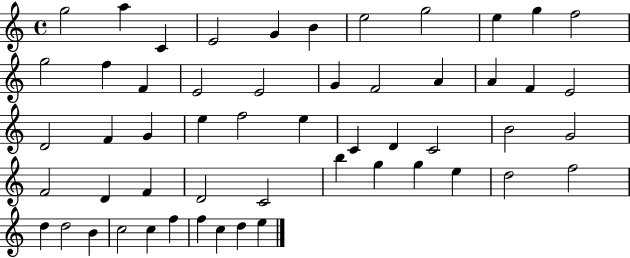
G5/h A5/q C4/q E4/h G4/q B4/q E5/h G5/h E5/q G5/q F5/h G5/h F5/q F4/q E4/h E4/h G4/q F4/h A4/q A4/q F4/q E4/h D4/h F4/q G4/q E5/q F5/h E5/q C4/q D4/q C4/h B4/h G4/h F4/h D4/q F4/q D4/h C4/h B5/q G5/q G5/q E5/q D5/h F5/h D5/q D5/h B4/q C5/h C5/q F5/q F5/q C5/q D5/q E5/q